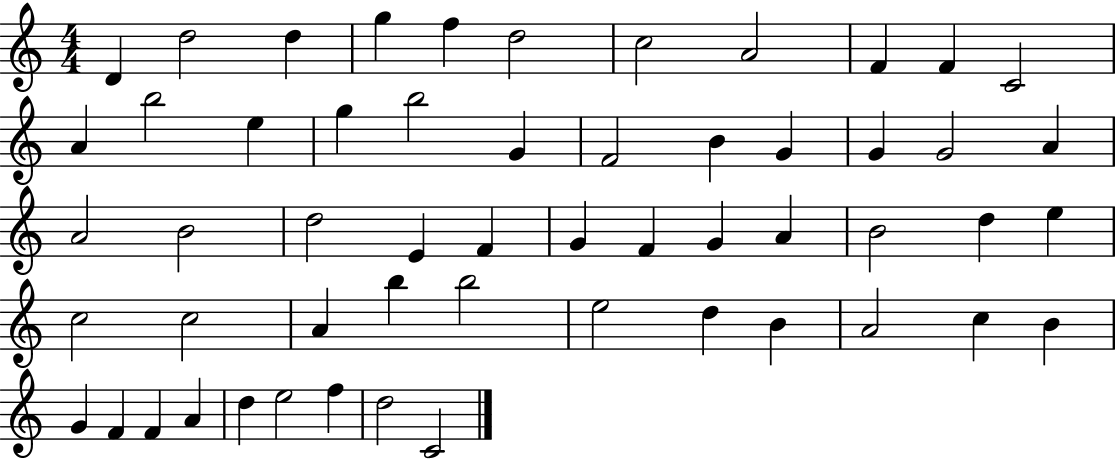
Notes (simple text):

D4/q D5/h D5/q G5/q F5/q D5/h C5/h A4/h F4/q F4/q C4/h A4/q B5/h E5/q G5/q B5/h G4/q F4/h B4/q G4/q G4/q G4/h A4/q A4/h B4/h D5/h E4/q F4/q G4/q F4/q G4/q A4/q B4/h D5/q E5/q C5/h C5/h A4/q B5/q B5/h E5/h D5/q B4/q A4/h C5/q B4/q G4/q F4/q F4/q A4/q D5/q E5/h F5/q D5/h C4/h